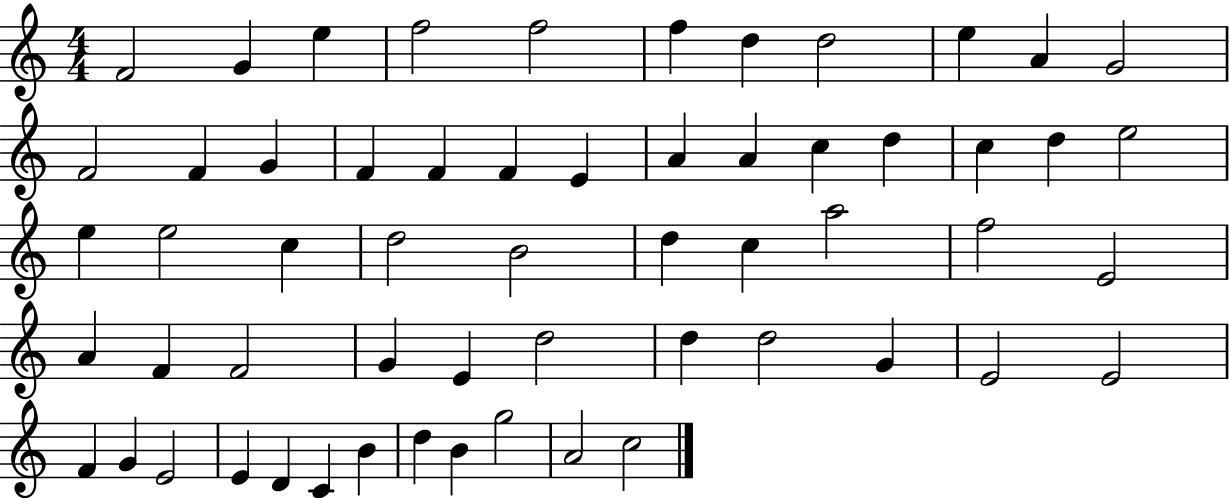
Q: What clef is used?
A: treble